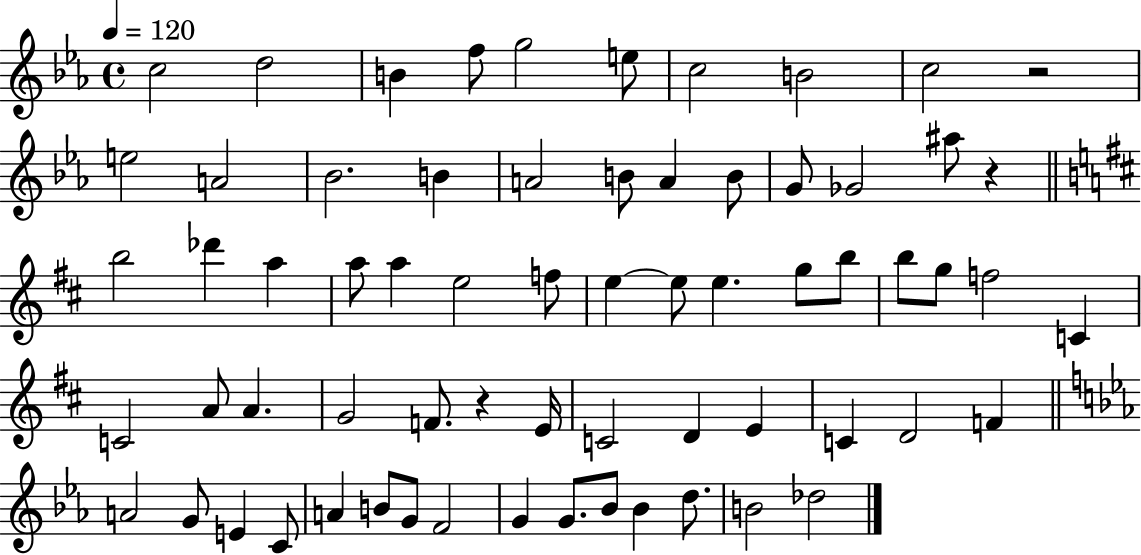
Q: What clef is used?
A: treble